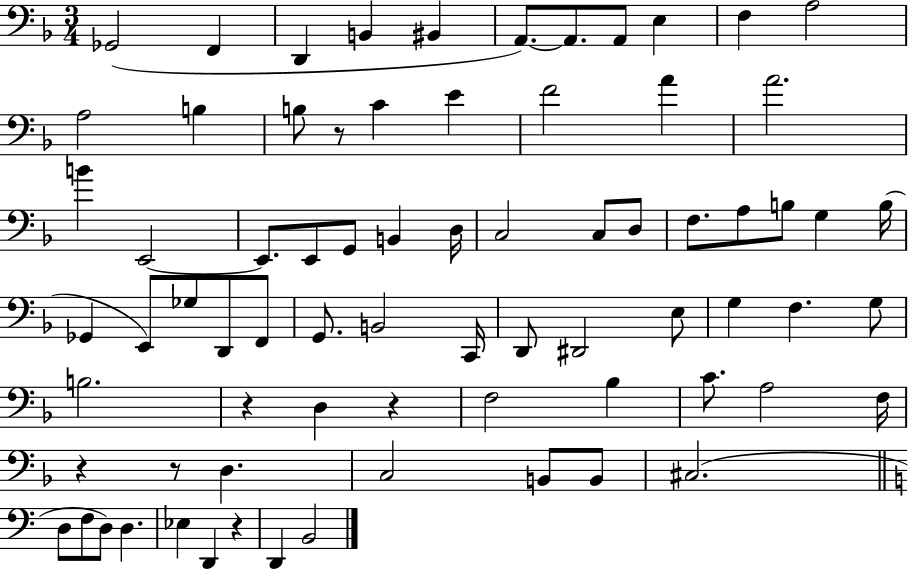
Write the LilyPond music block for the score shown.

{
  \clef bass
  \numericTimeSignature
  \time 3/4
  \key f \major
  ges,2( f,4 | d,4 b,4 bis,4 | a,8.~) a,8. a,8 e4 | f4 a2 | \break a2 b4 | b8 r8 c'4 e'4 | f'2 a'4 | a'2. | \break b'4 e,2~ | e,8. e,8 g,8 b,4 d16 | c2 c8 d8 | f8. a8 b8 g4 b16( | \break ges,4 e,8) ges8 d,8 f,8 | g,8. b,2 c,16 | d,8 dis,2 e8 | g4 f4. g8 | \break b2. | r4 d4 r4 | f2 bes4 | c'8. a2 f16 | \break r4 r8 d4. | c2 b,8 b,8 | cis2.( | \bar "||" \break \key a \minor d8 f8 d8) d4. | ees4 d,4 r4 | d,4 b,2 | \bar "|."
}